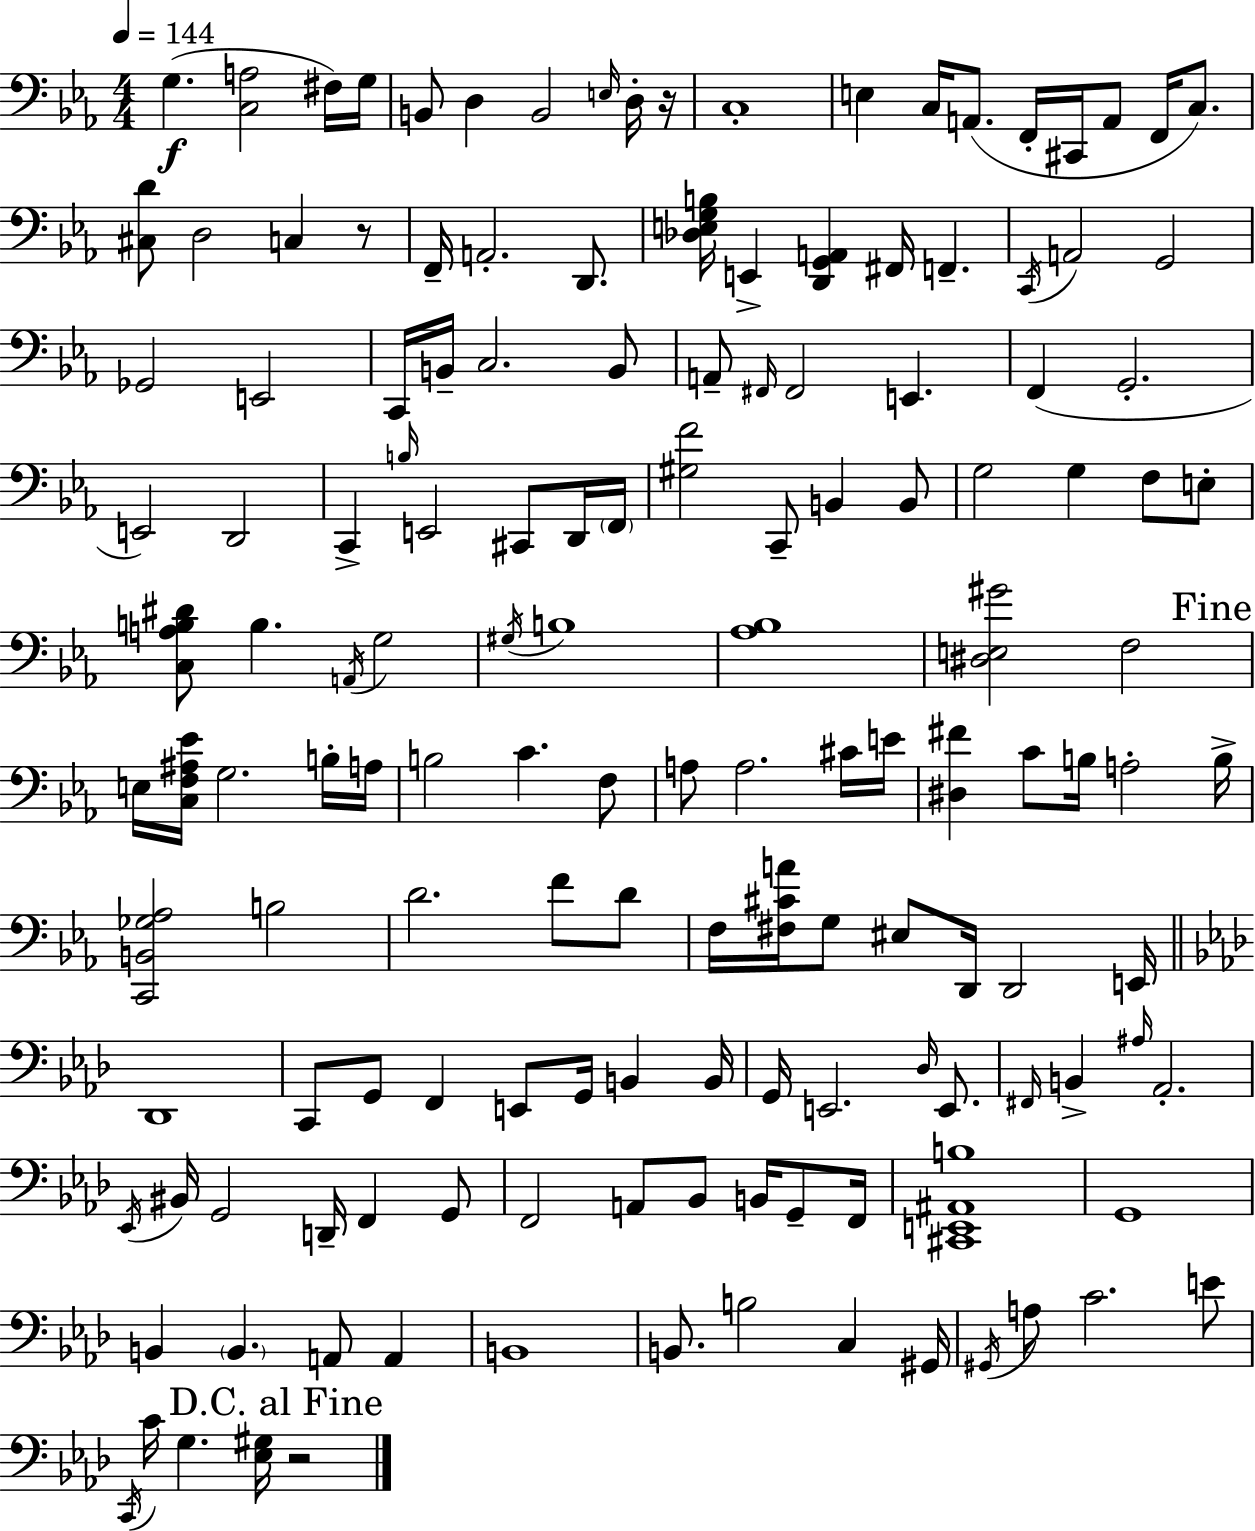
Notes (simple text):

G3/q. [C3,A3]/h F#3/s G3/s B2/e D3/q B2/h {E3/s} D3/s R/s C3/w E3/q C3/s A2/e. F2/s C#2/s A2/e F2/s C3/e. [C#3,D4]/e D3/h C3/q R/e F2/s A2/h. D2/e. [Db3,E3,G3,B3]/s E2/q [D2,G2,A2]/q F#2/s F2/q. {C2/s} A2/h G2/h Gb2/h E2/h C2/s B2/s C3/h. B2/e A2/e {F#2/s} F#2/h E2/q. F2/q G2/h. E2/h D2/h C2/q {B3/s} E2/h C#2/e D2/s F2/s [G#3,F4]/h C2/e B2/q B2/e G3/h G3/q F3/e E3/e [C3,A3,B3,D#4]/e B3/q. {A2/s} G3/h {G#3/s} B3/w [Ab3,Bb3]/w [D#3,E3,G#4]/h F3/h E3/s [C3,F3,A#3,Eb4]/s G3/h. B3/s A3/s B3/h C4/q. F3/e A3/e A3/h. C#4/s E4/s [D#3,F#4]/q C4/e B3/s A3/h B3/s [C2,B2,Gb3,Ab3]/h B3/h D4/h. F4/e D4/e F3/s [F#3,C#4,A4]/s G3/e E#3/e D2/s D2/h E2/s Db2/w C2/e G2/e F2/q E2/e G2/s B2/q B2/s G2/s E2/h. {Db3/s} E2/e. {F#2/s} B2/q {A#3/s} Ab2/h. {Eb2/s} B#2/s G2/h D2/s F2/q G2/e F2/h A2/e Bb2/e B2/s G2/e F2/s [C#2,E2,A#2,B3]/w G2/w B2/q B2/q. A2/e A2/q B2/w B2/e. B3/h C3/q G#2/s {G#2/s} A3/e C4/h. E4/e {C2/s} C4/s G3/q. [Eb3,G#3]/s R/h